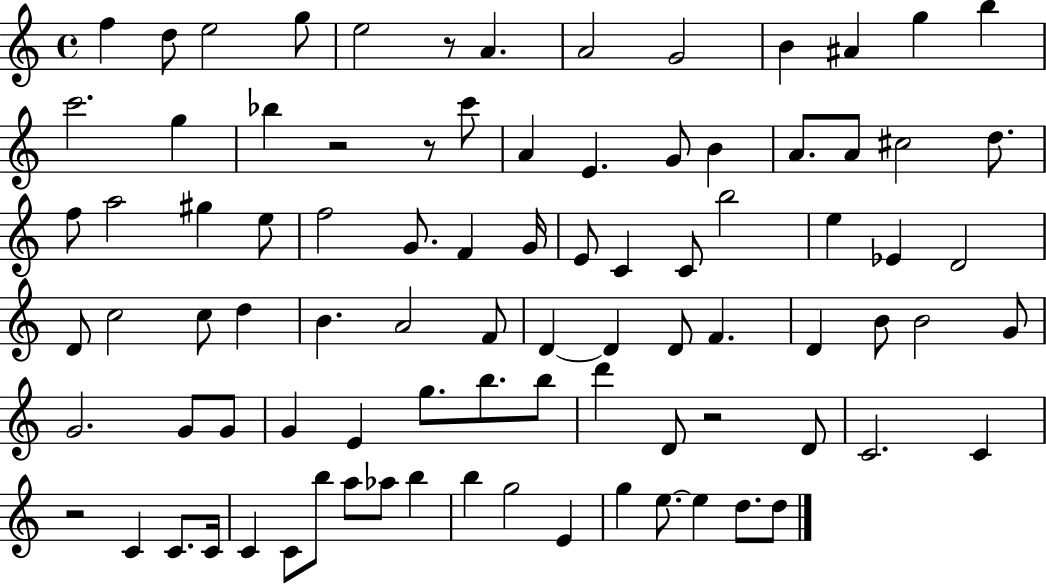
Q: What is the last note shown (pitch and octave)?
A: D5